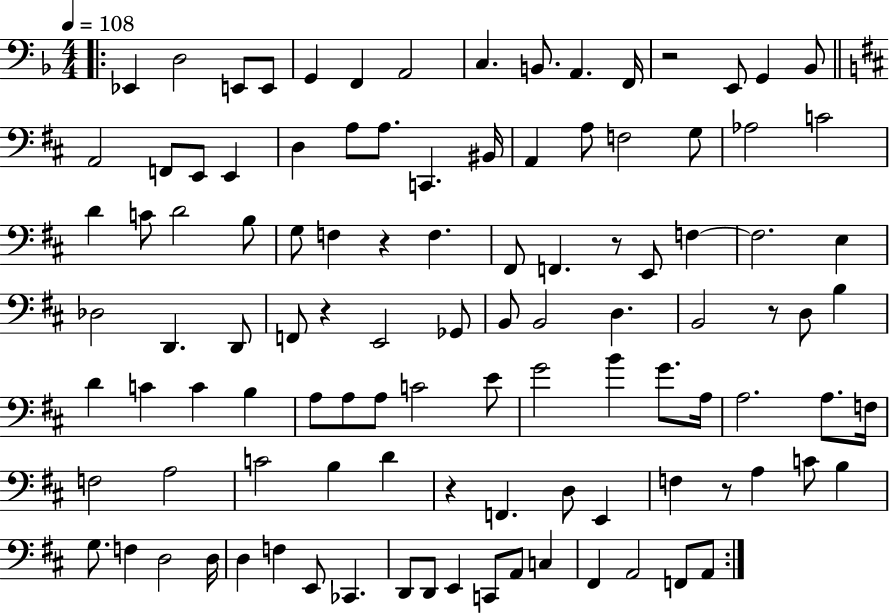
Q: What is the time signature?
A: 4/4